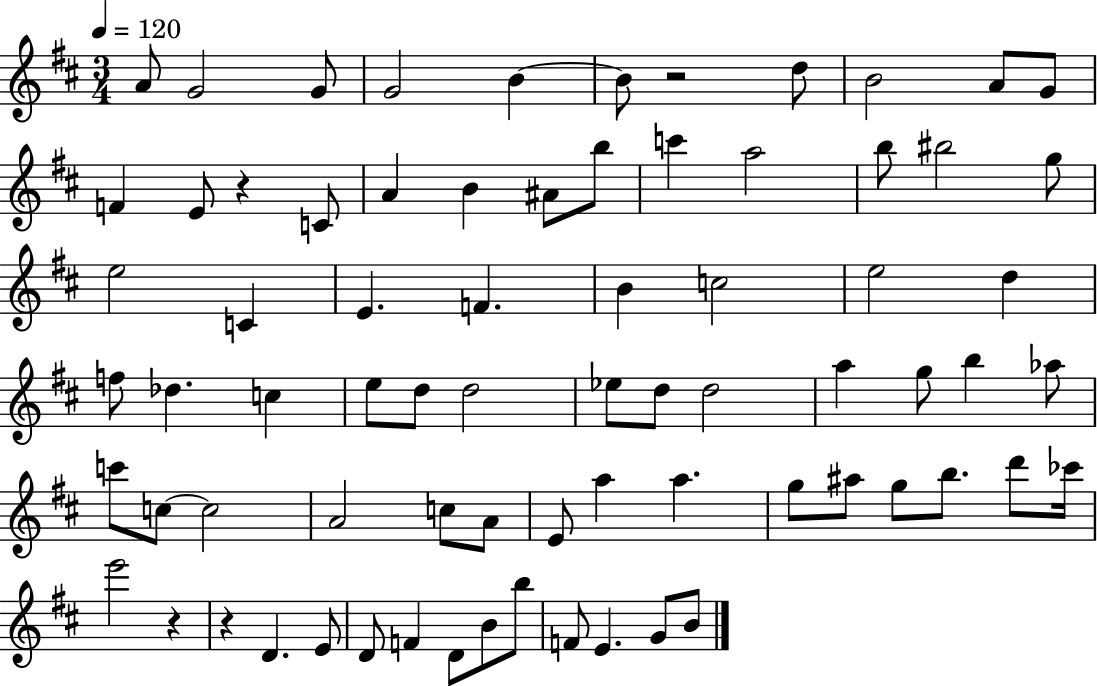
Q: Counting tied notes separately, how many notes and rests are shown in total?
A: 74